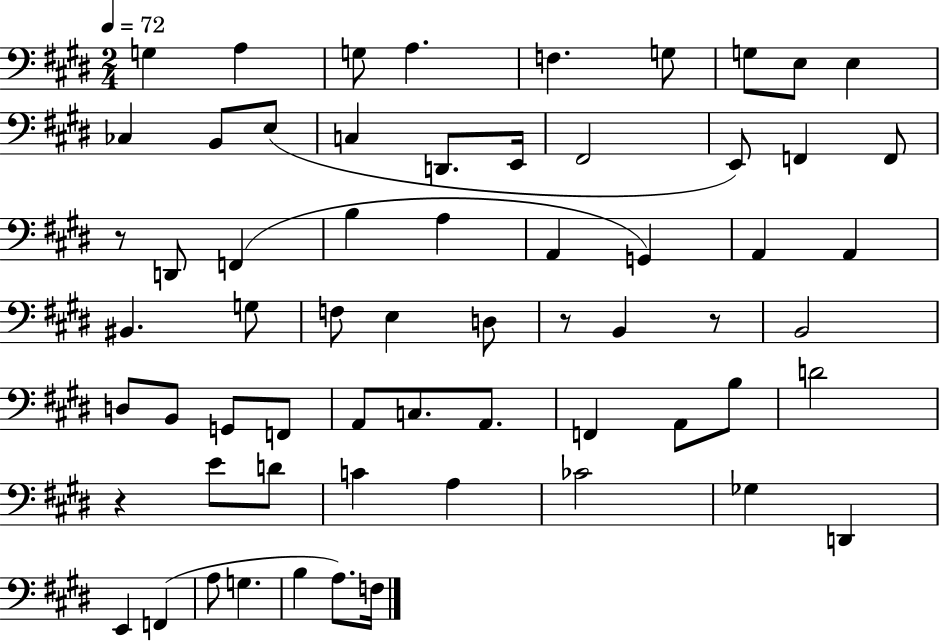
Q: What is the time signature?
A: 2/4